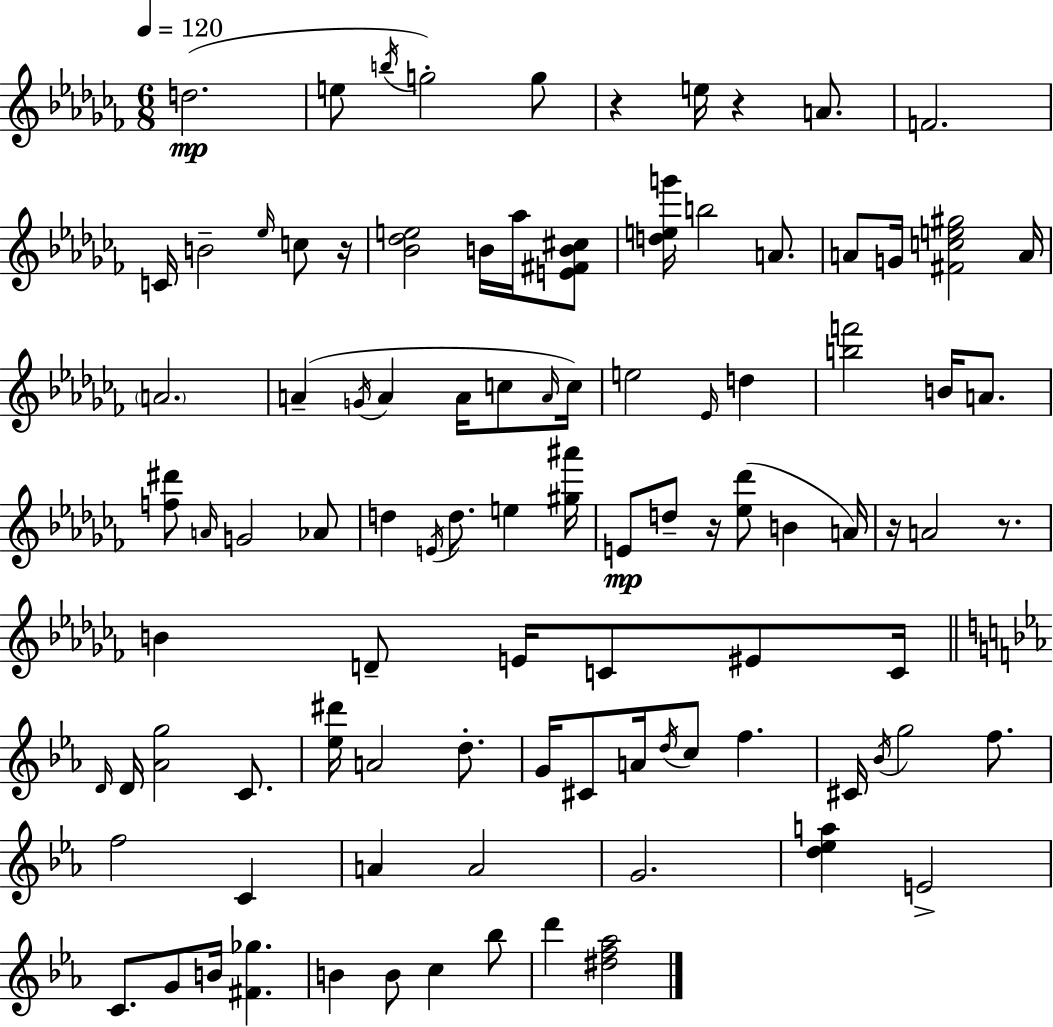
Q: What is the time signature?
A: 6/8